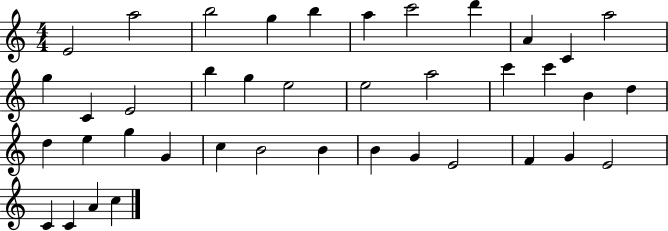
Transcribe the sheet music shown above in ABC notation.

X:1
T:
M:4/4
L:1/8
K:C
E4 a4 | b4 g2 b2 | a2 c'4 d'2 | A2 C2 a4 |
g2 C2 E4 | b2 g2 e4 | e4 a4 | c'2 c'2 B2 d2 |
d2 e2 g2 G2 | c2 B4 B2 | B2 G2 E4 | F2 G2 E4 |
C2 C2 A2 c2 |]